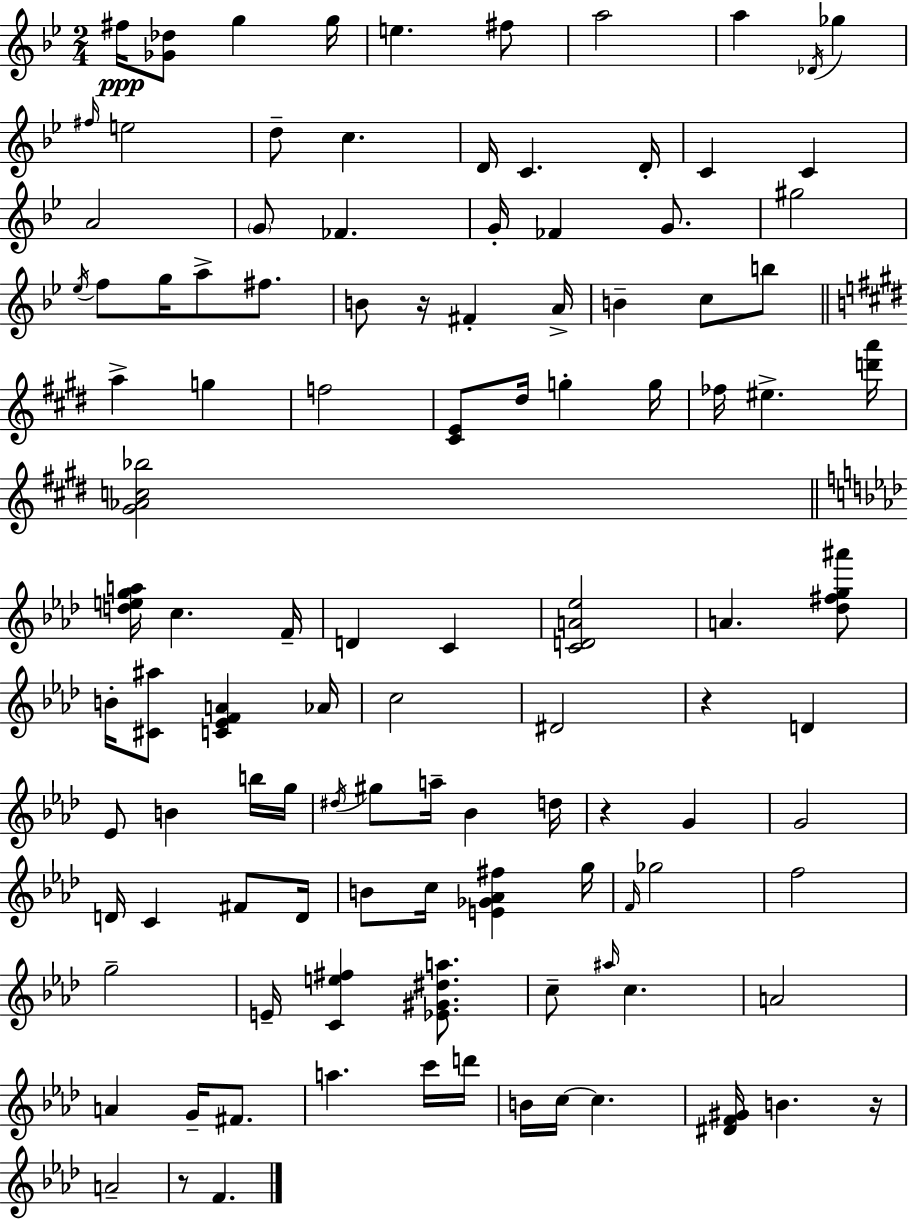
{
  \clef treble
  \numericTimeSignature
  \time 2/4
  \key bes \major
  fis''16\ppp <ges' des''>8 g''4 g''16 | e''4. fis''8 | a''2 | a''4 \acciaccatura { des'16 } ges''4 | \break \grace { fis''16 } e''2 | d''8-- c''4. | d'16 c'4. d'16-. | c'4 c'4 | \break a'2 | \parenthesize g'8 fes'4. | g'16-. fes'4 g'8. | gis''2 | \break \acciaccatura { ees''16 } f''8 g''16 a''8-> fis''8. | b'8 r16 fis'4-. a'16-> | b'4-- c''8 b''8 | \bar "||" \break \key e \major a''4-> g''4 | f''2 | <cis' e'>8 dis''16 g''4-. g''16 | fes''16 eis''4.-> <d''' a'''>16 | \break <gis' aes' c'' bes''>2 | \bar "||" \break \key aes \major <d'' e'' g'' a''>16 c''4. f'16-- | d'4 c'4 | <c' d' a' ees''>2 | a'4. <des'' fis'' g'' ais'''>8 | \break b'16-. <cis' ais''>8 <c' ees' f' a'>4 aes'16 | c''2 | dis'2 | r4 d'4 | \break ees'8 b'4 b''16 g''16 | \acciaccatura { dis''16 } gis''8 a''16-- bes'4 d''16 | r4 g'4 | g'2 | \break d'16 c'4 fis'8 d'16 | b'8 c''16 <e' ges' aes' fis''>4 g''16 | \grace { f'16 } ges''2 | f''2 | \break g''2-- | e'16-- <c' e'' fis''>4 <ees' gis' dis'' a''>8. | c''8-- \grace { ais''16 } c''4. | a'2 | \break a'4 g'16-- fis'8. | a''4. c'''16 d'''16 | b'16 c''16~ c''4. | <dis' f' gis'>16 b'4. r16 | \break a'2-- | r8 f'4. | \bar "|."
}